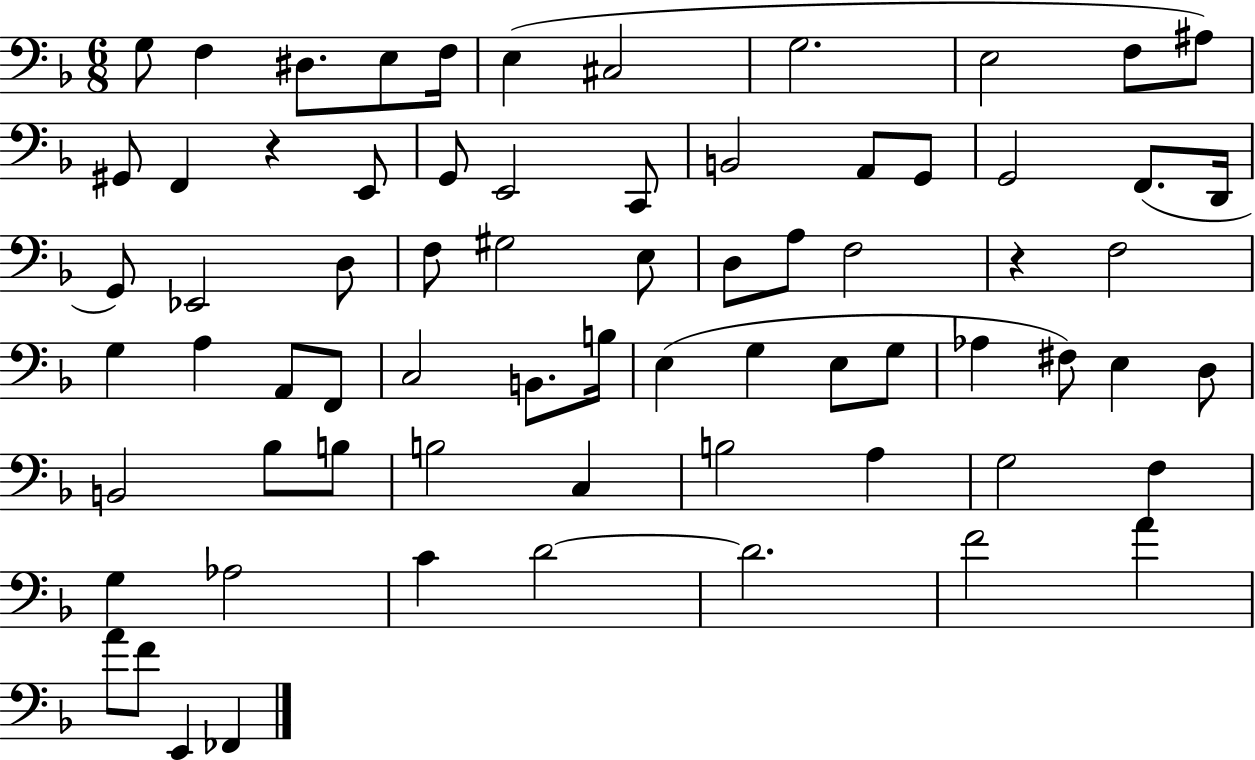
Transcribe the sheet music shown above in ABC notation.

X:1
T:
M:6/8
L:1/8
K:F clef=bass
G, F,2 ^D,3/2 E, F,/2 | (E,2 ^C,4 | G,6 | E,4 F, ^A,) |
^G,, F,,2 z2 E,, | G,, E,,4 C,, | =B,,4 A,, G,, | G,,4 (F,,3/2 D,,/2 |
G,,) _E,,4 D, | F, ^G,4 E, | D, A, F,4 | z2 F,4 |
G,2 A,2 A,, F,, | C,4 =B,,3/2 =B,/2 | (E,2 G,2 E, G, | _A,2 ^F,) E,2 D, |
=B,,4 _B, =B, | =B,4 C,2 | =B,4 A,2 | G,4 F,2 |
G,2 _A,4 | C2 D4- | D6 | F4 A2 |
A F E,,2 _F,,2 |]